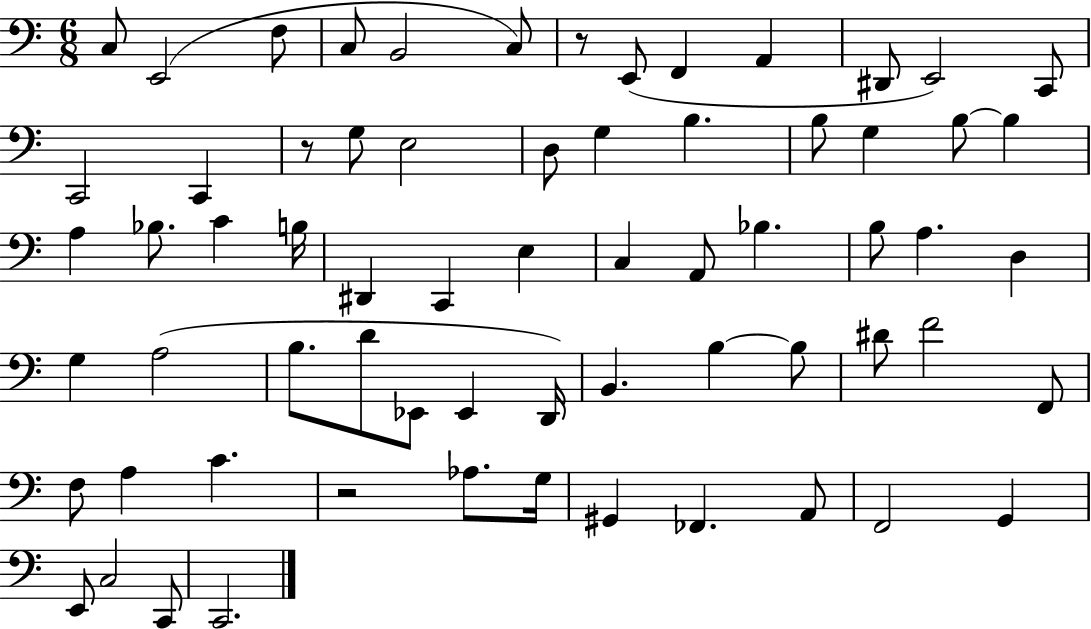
C3/e E2/h F3/e C3/e B2/h C3/e R/e E2/e F2/q A2/q D#2/e E2/h C2/e C2/h C2/q R/e G3/e E3/h D3/e G3/q B3/q. B3/e G3/q B3/e B3/q A3/q Bb3/e. C4/q B3/s D#2/q C2/q E3/q C3/q A2/e Bb3/q. B3/e A3/q. D3/q G3/q A3/h B3/e. D4/e Eb2/e Eb2/q D2/s B2/q. B3/q B3/e D#4/e F4/h F2/e F3/e A3/q C4/q. R/h Ab3/e. G3/s G#2/q Fb2/q. A2/e F2/h G2/q E2/e C3/h C2/e C2/h.